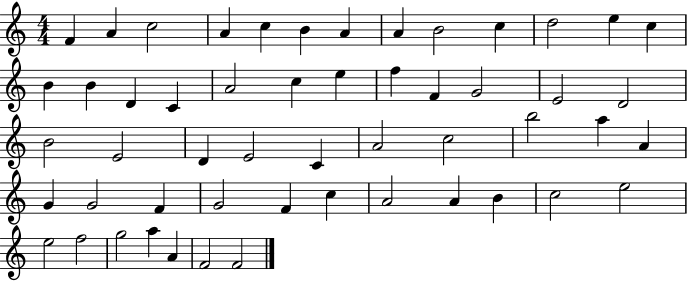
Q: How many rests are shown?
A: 0